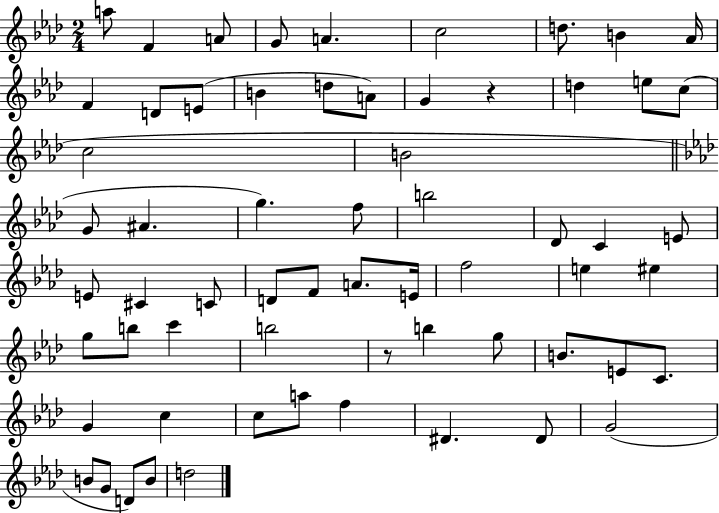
X:1
T:
M:2/4
L:1/8
K:Ab
=a F2 =A | G =A3 | c4 | =d3/2 =B2 A/2 |
F2 =D (=E | =B2 =d =A) | G2 z2 | =d2 =e (c |
c4 | =B4 ||
K:Ab
G ^A3 | g3) f | =b4 | D C2 =E |
=E ^C2 =C | =D F =A3/2 =E/2 | f4 | =e2 ^e2 |
g =b c'2 | =b4 | z =b2 g | =B3/2 =E C3/2 |
G2 c2 | c =a f2 | ^D3 ^D | (G4 |
=B G =D) =B | =d4 |]